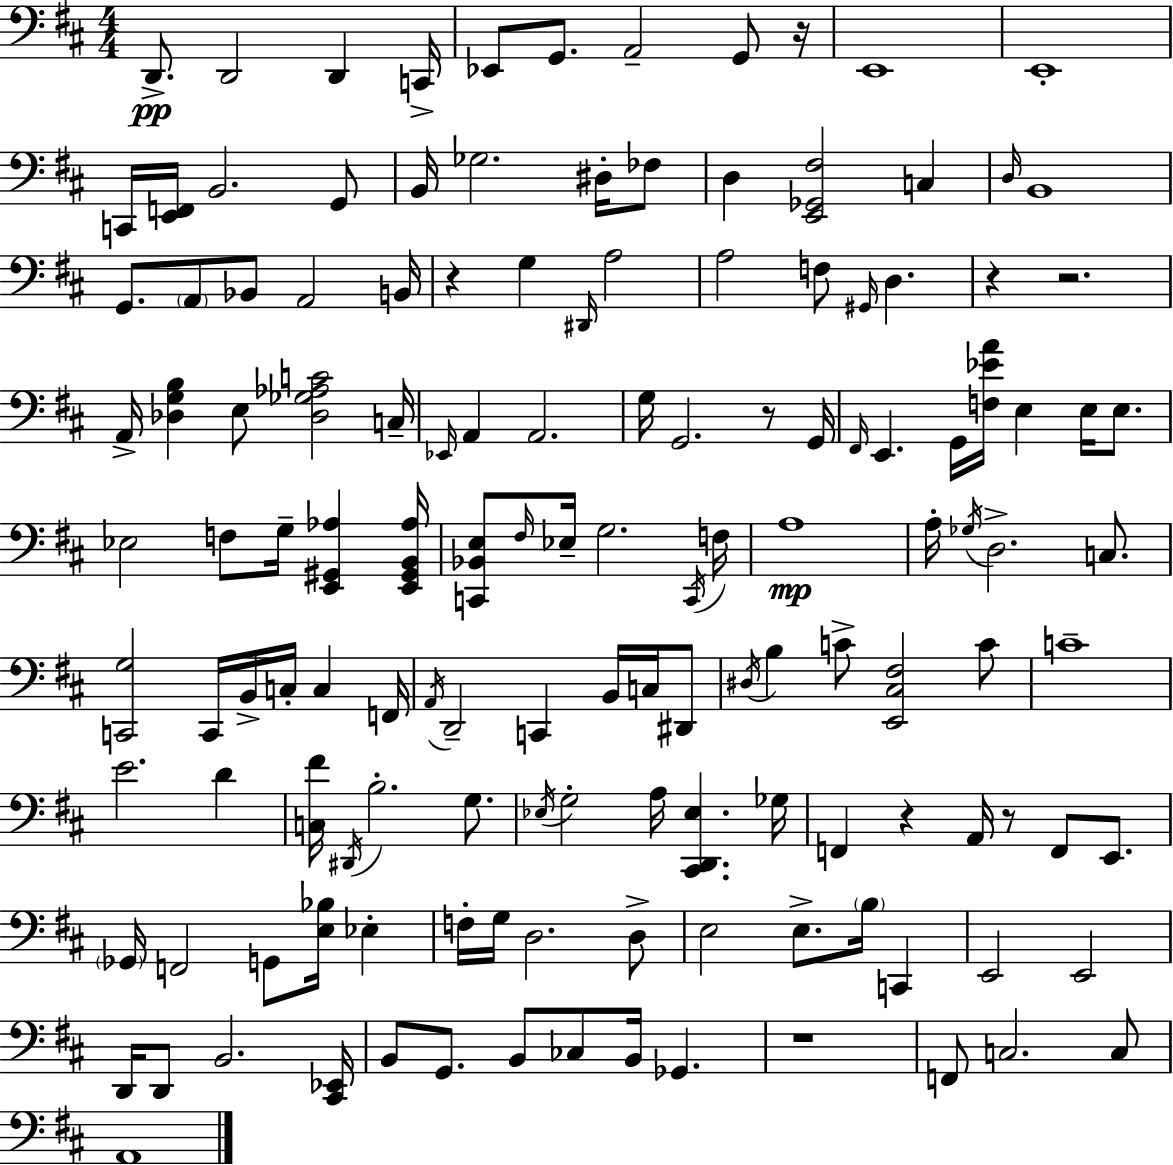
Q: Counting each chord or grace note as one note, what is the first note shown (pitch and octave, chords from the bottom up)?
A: D2